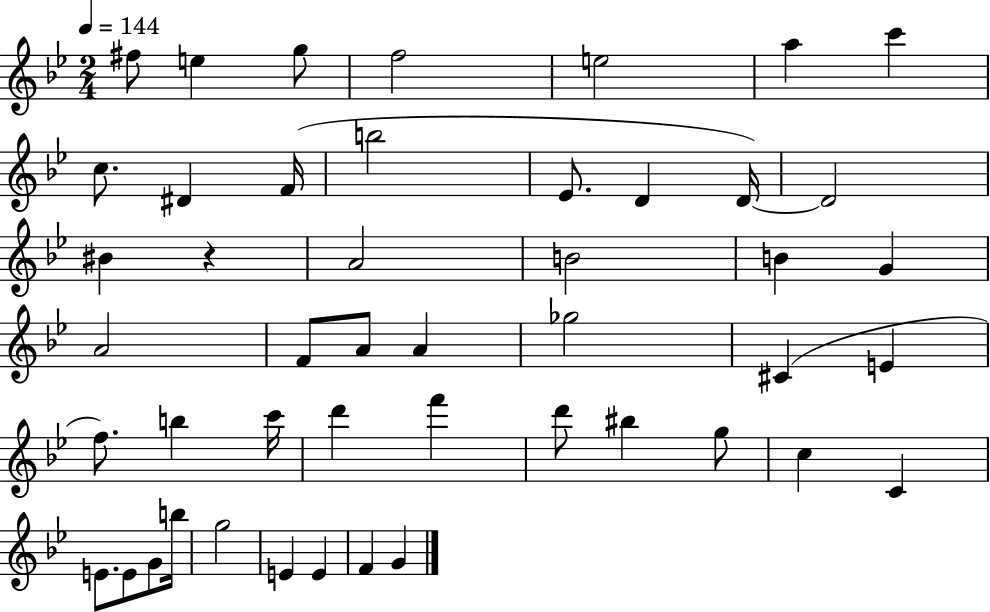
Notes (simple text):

F#5/e E5/q G5/e F5/h E5/h A5/q C6/q C5/e. D#4/q F4/s B5/h Eb4/e. D4/q D4/s D4/h B#4/q R/q A4/h B4/h B4/q G4/q A4/h F4/e A4/e A4/q Gb5/h C#4/q E4/q F5/e. B5/q C6/s D6/q F6/q D6/e B#5/q G5/e C5/q C4/q E4/e. E4/e G4/e B5/s G5/h E4/q E4/q F4/q G4/q